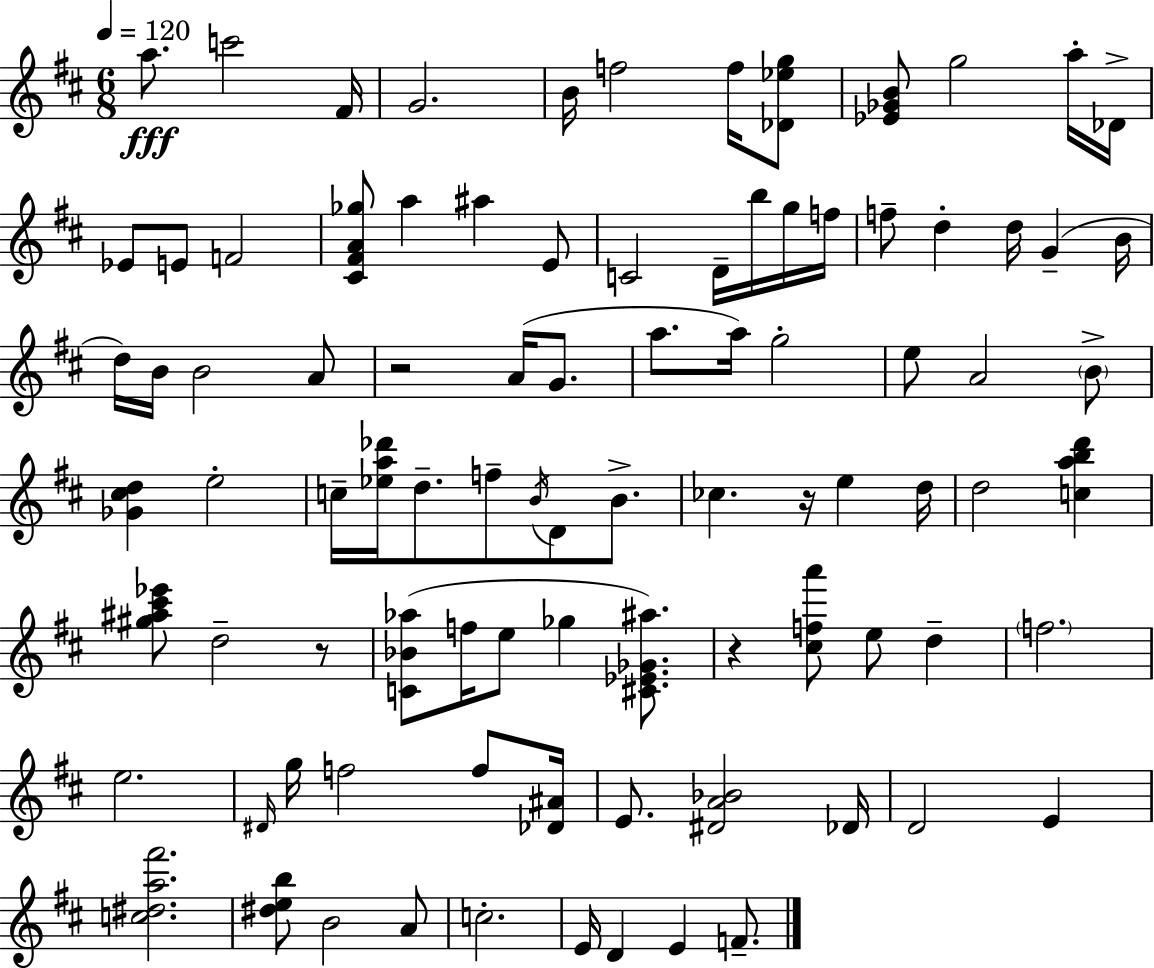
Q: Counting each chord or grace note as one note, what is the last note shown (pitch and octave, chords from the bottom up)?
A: F4